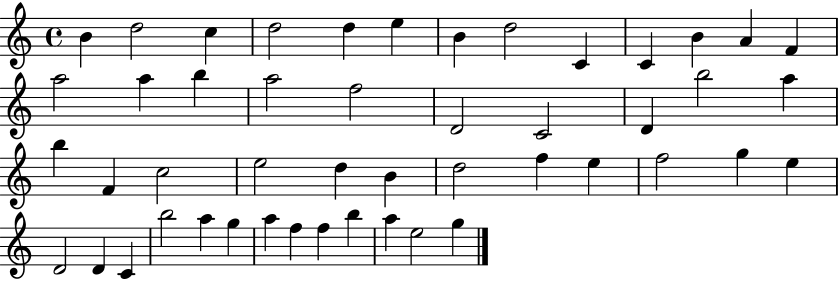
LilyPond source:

{
  \clef treble
  \time 4/4
  \defaultTimeSignature
  \key c \major
  b'4 d''2 c''4 | d''2 d''4 e''4 | b'4 d''2 c'4 | c'4 b'4 a'4 f'4 | \break a''2 a''4 b''4 | a''2 f''2 | d'2 c'2 | d'4 b''2 a''4 | \break b''4 f'4 c''2 | e''2 d''4 b'4 | d''2 f''4 e''4 | f''2 g''4 e''4 | \break d'2 d'4 c'4 | b''2 a''4 g''4 | a''4 f''4 f''4 b''4 | a''4 e''2 g''4 | \break \bar "|."
}